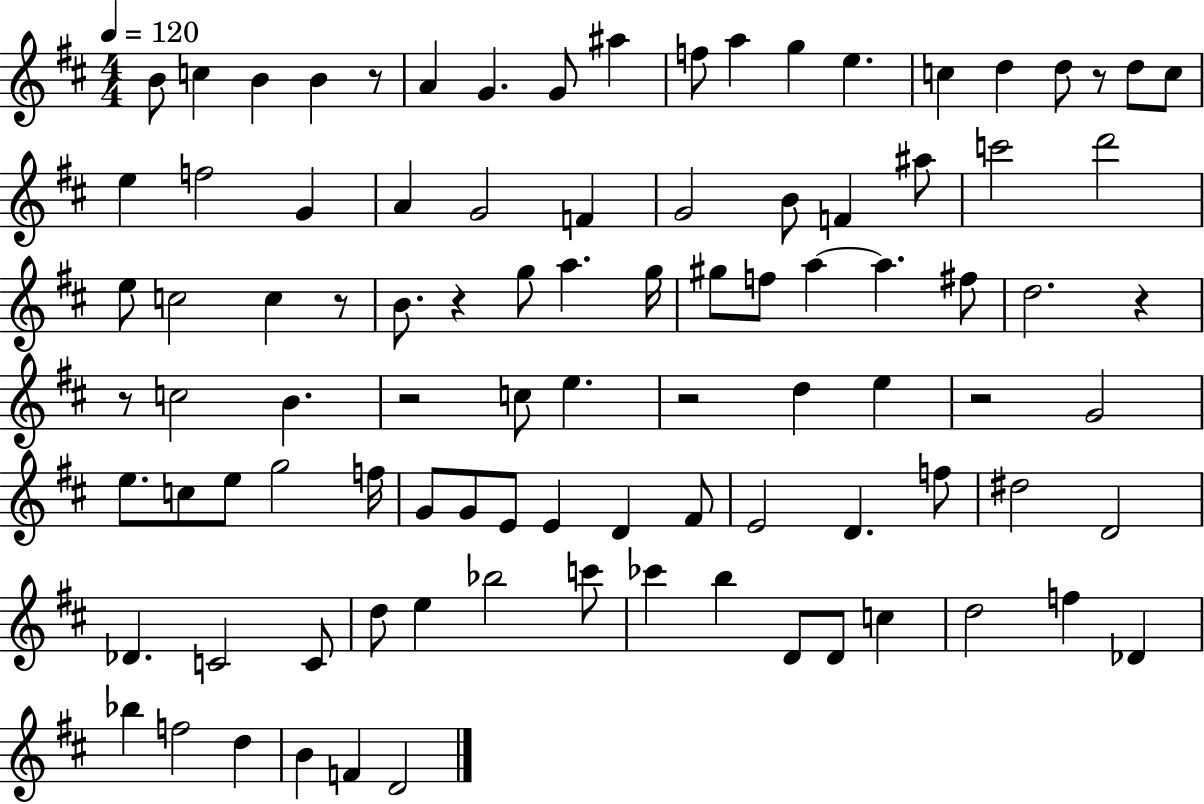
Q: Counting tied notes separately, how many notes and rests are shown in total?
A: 95